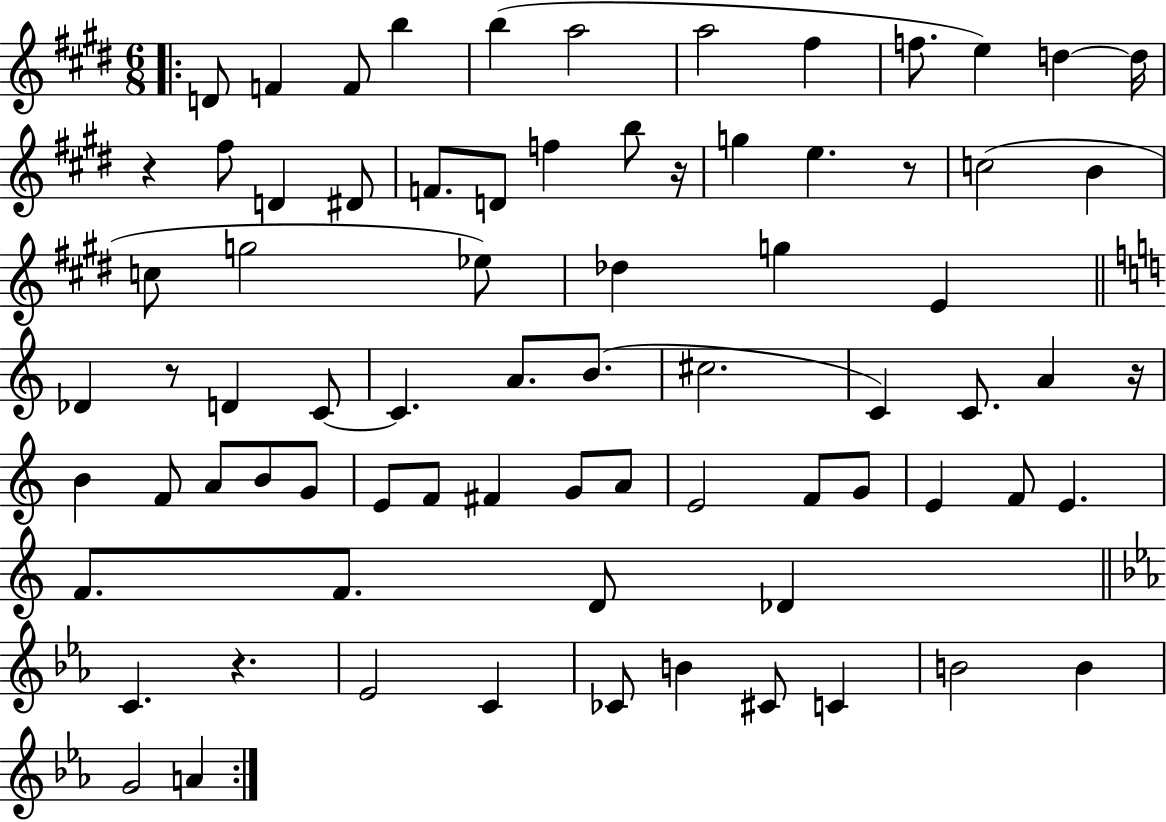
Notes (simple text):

D4/e F4/q F4/e B5/q B5/q A5/h A5/h F#5/q F5/e. E5/q D5/q D5/s R/q F#5/e D4/q D#4/e F4/e. D4/e F5/q B5/e R/s G5/q E5/q. R/e C5/h B4/q C5/e G5/h Eb5/e Db5/q G5/q E4/q Db4/q R/e D4/q C4/e C4/q. A4/e. B4/e. C#5/h. C4/q C4/e. A4/q R/s B4/q F4/e A4/e B4/e G4/e E4/e F4/e F#4/q G4/e A4/e E4/h F4/e G4/e E4/q F4/e E4/q. F4/e. F4/e. D4/e Db4/q C4/q. R/q. Eb4/h C4/q Cb4/e B4/q C#4/e C4/q B4/h B4/q G4/h A4/q